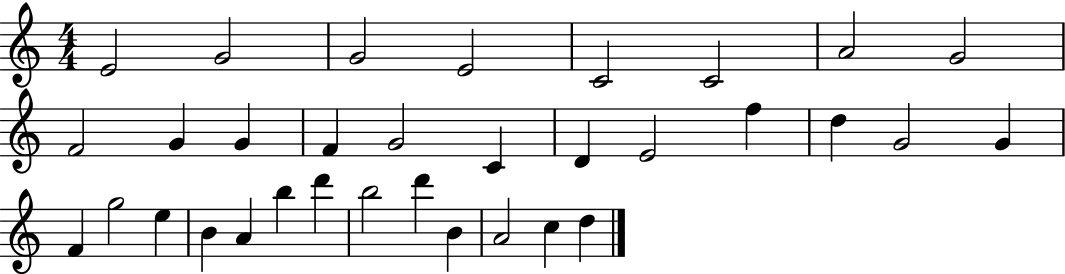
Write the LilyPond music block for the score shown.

{
  \clef treble
  \numericTimeSignature
  \time 4/4
  \key c \major
  e'2 g'2 | g'2 e'2 | c'2 c'2 | a'2 g'2 | \break f'2 g'4 g'4 | f'4 g'2 c'4 | d'4 e'2 f''4 | d''4 g'2 g'4 | \break f'4 g''2 e''4 | b'4 a'4 b''4 d'''4 | b''2 d'''4 b'4 | a'2 c''4 d''4 | \break \bar "|."
}